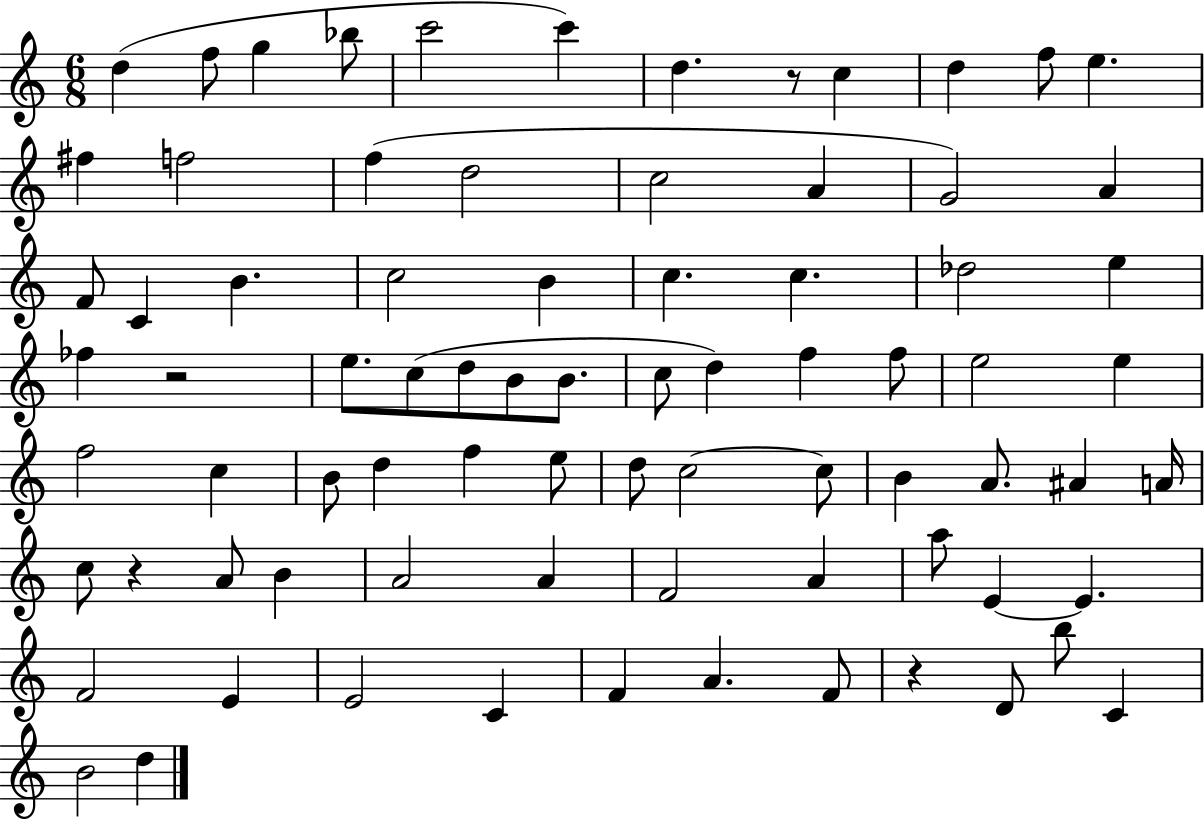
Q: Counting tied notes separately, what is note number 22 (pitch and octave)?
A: B4